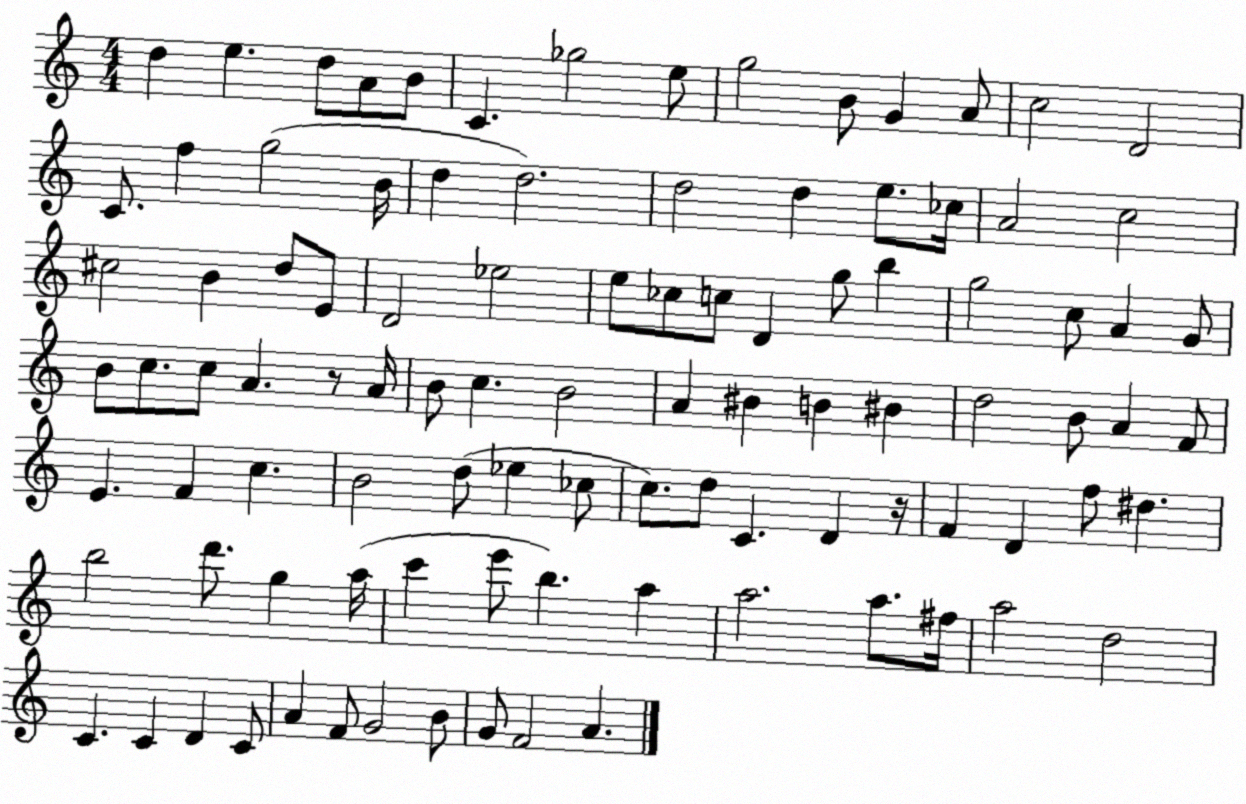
X:1
T:
M:4/4
L:1/8
K:C
d2 e3 d A B | C3 _g4 e | g4 B G2 A | c4 D4 |
C3/2 f2 (g4 B/2 | d2 d6) | d4 d2 e3/2 _c/2 | A4 c4 |
^c4 B2 d E | D4 _e4 | e _c =c D2 g b2 | g4 c A2 G |
B c3/2 c A3 z A/2 | B c3 B4 | A2 ^B2 =B2 ^B2 | d4 B A2 F |
E3 F2 c3 | B4 (d _e2 _c | c3/2) d C3 D2 z/2 | F2 D2 f ^d3 |
b4 d'3/2 g2 (a/2 | c'2 e' b3) a2 | a6 a3/2 ^f/2 | a4 d4 |
C3 C2 D2 C | A2 F G4 B | G F4 A3 |]